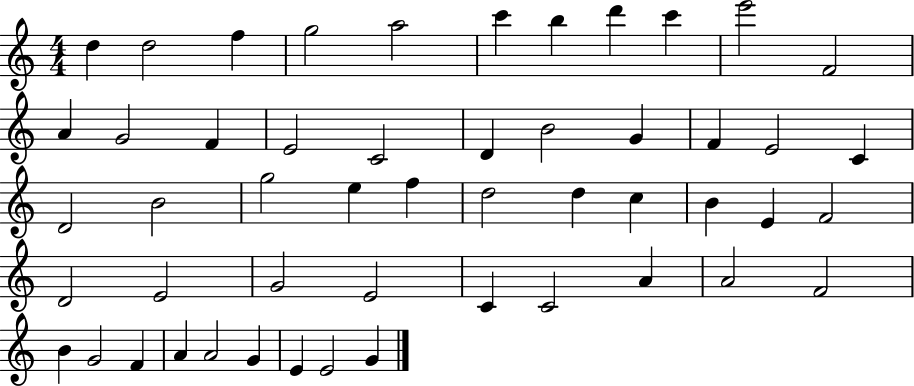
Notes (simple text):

D5/q D5/h F5/q G5/h A5/h C6/q B5/q D6/q C6/q E6/h F4/h A4/q G4/h F4/q E4/h C4/h D4/q B4/h G4/q F4/q E4/h C4/q D4/h B4/h G5/h E5/q F5/q D5/h D5/q C5/q B4/q E4/q F4/h D4/h E4/h G4/h E4/h C4/q C4/h A4/q A4/h F4/h B4/q G4/h F4/q A4/q A4/h G4/q E4/q E4/h G4/q